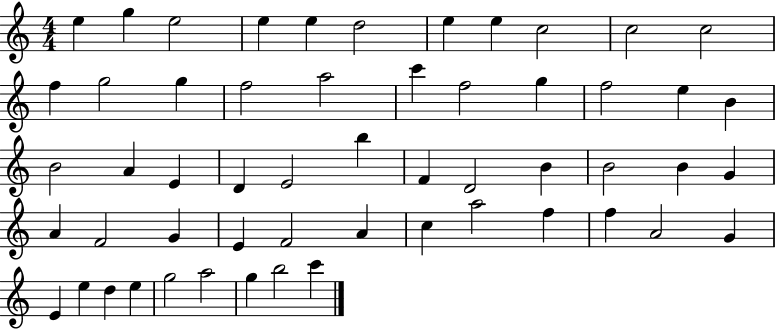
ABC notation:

X:1
T:
M:4/4
L:1/8
K:C
e2 g2 e4 | e2 e2 d4 | e2 e2 c4 | c4 c4 |
f2 g4 g2 | f4 a4 | c'2 f4 g2 | f4 e2 B2 |
B4 A2 E2 | D2 E4 b2 | F2 D4 B2 | B4 B2 G2 |
A2 F4 G2 | E2 F4 A2 | c2 a4 f2 | f2 A4 G2 |
E2 e2 d2 e2 | g4 a4 | g2 b4 c'2 |]